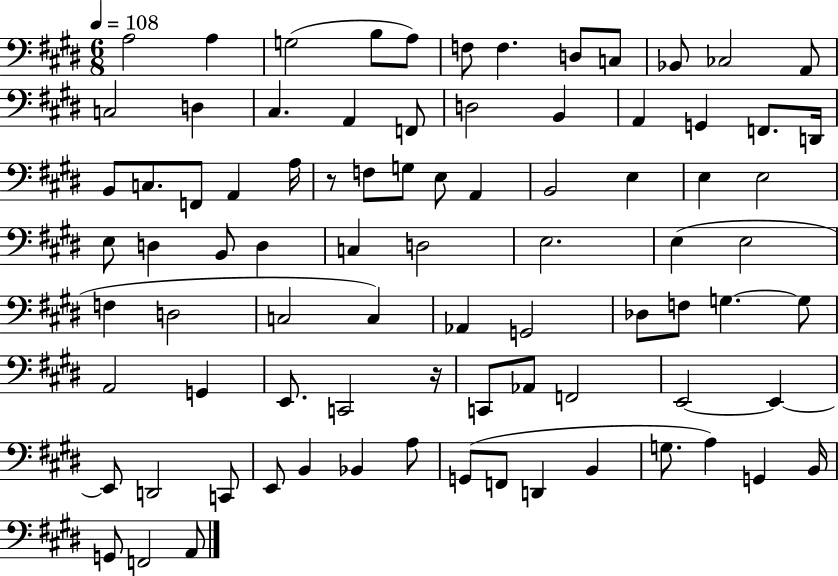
{
  \clef bass
  \numericTimeSignature
  \time 6/8
  \key e \major
  \tempo 4 = 108
  a2 a4 | g2( b8 a8) | f8 f4. d8 c8 | bes,8 ces2 a,8 | \break c2 d4 | cis4. a,4 f,8 | d2 b,4 | a,4 g,4 f,8. d,16 | \break b,8 c8. f,8 a,4 a16 | r8 f8 g8 e8 a,4 | b,2 e4 | e4 e2 | \break e8 d4 b,8 d4 | c4 d2 | e2. | e4( e2 | \break f4 d2 | c2 c4) | aes,4 g,2 | des8 f8 g4.~ g8 | \break a,2 g,4 | e,8. c,2 r16 | c,8 aes,8 f,2 | e,2~ e,4~ | \break e,8 d,2 c,8 | e,8 b,4 bes,4 a8 | g,8( f,8 d,4 b,4 | g8. a4) g,4 b,16 | \break g,8 f,2 a,8 | \bar "|."
}